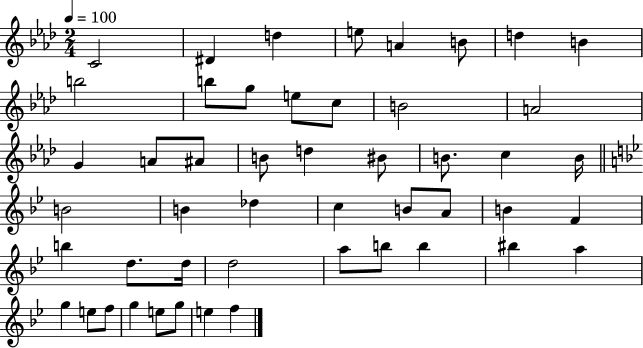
{
  \clef treble
  \numericTimeSignature
  \time 2/4
  \key aes \major
  \tempo 4 = 100
  c'2 | dis'4 d''4 | e''8 a'4 b'8 | d''4 b'4 | \break b''2 | b''8 g''8 e''8 c''8 | b'2 | a'2 | \break g'4 a'8 ais'8 | b'8 d''4 bis'8 | b'8. c''4 b'16 | \bar "||" \break \key bes \major b'2 | b'4 des''4 | c''4 b'8 a'8 | b'4 f'4 | \break b''4 d''8. d''16 | d''2 | a''8 b''8 b''4 | bis''4 a''4 | \break g''4 e''8 f''8 | g''4 e''8 g''8 | e''4 f''4 | \bar "|."
}